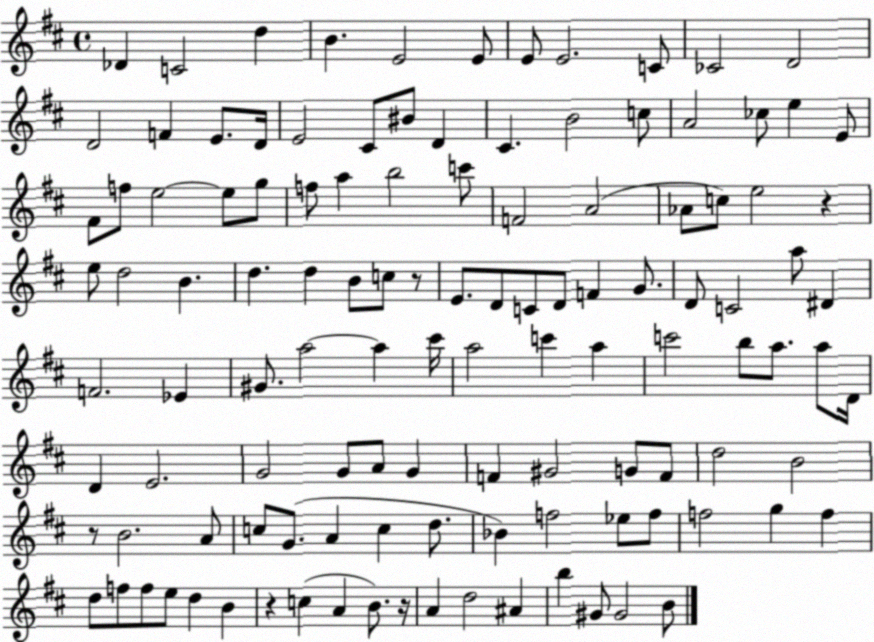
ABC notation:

X:1
T:
M:C
L:1/8
K:D
_D2 =C4 =d2 | B3 E4 E | E E6 =C | _C4 D4 |
D4 =F2 E3/2 D/2 | E4 C ^B D2 | C3 B4 =c | A4 _c e2 E |
F =f e4- e g | =f a2 b4 =c' | =F4 (A4 | _A =c) e4 z2 |
e d4 B3 | d3 d2 B =c z | E3/2 D =C D =F2 G3/2 | D =C4 a ^D2 |
=F6 _E2 | ^G3/2 a4- a2 c'/2 | a4 =c'2 a2 | =c'4 b a3/2 a D/2 |
D2 E6 | G4 G A G2 | =F2 ^G4 =G =F | d4 B4 |
z B6 A | =c (G3/2 A2 =c2 d3/2 | _B2) =f4 _e =f | =f4 g2 =f2 |
d =f =f e d2 B2 | z2 (=c2 A2 B3/2) z/2 | A2 d4 ^A2 | b2 ^G ^G4 B |]